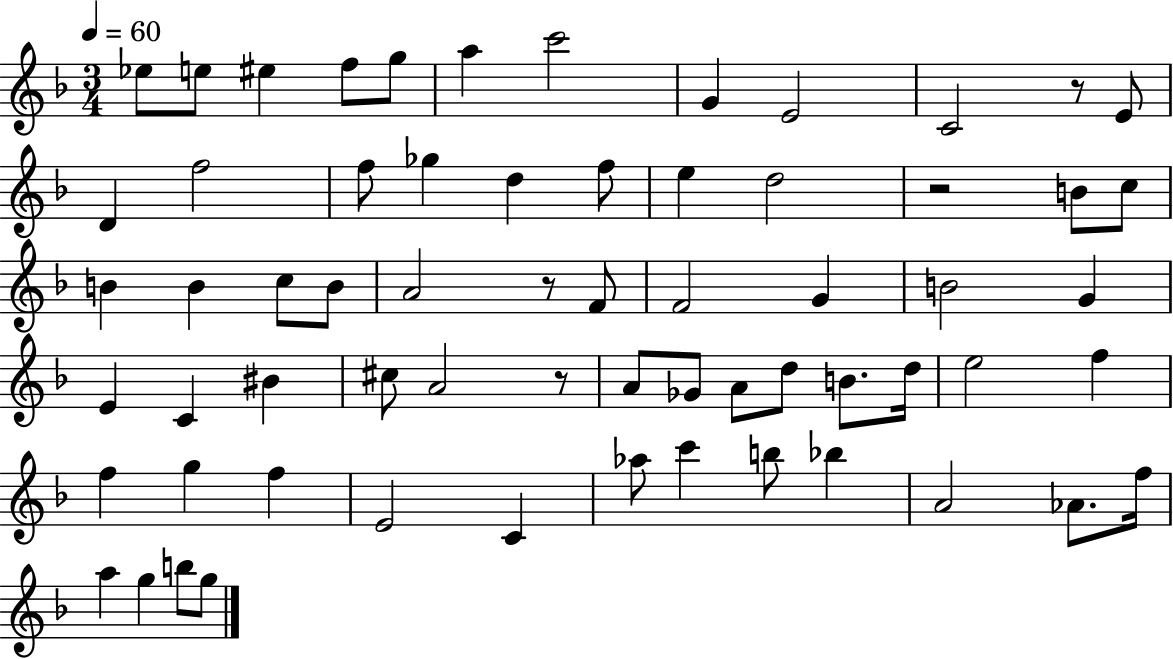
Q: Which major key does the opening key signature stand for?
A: F major